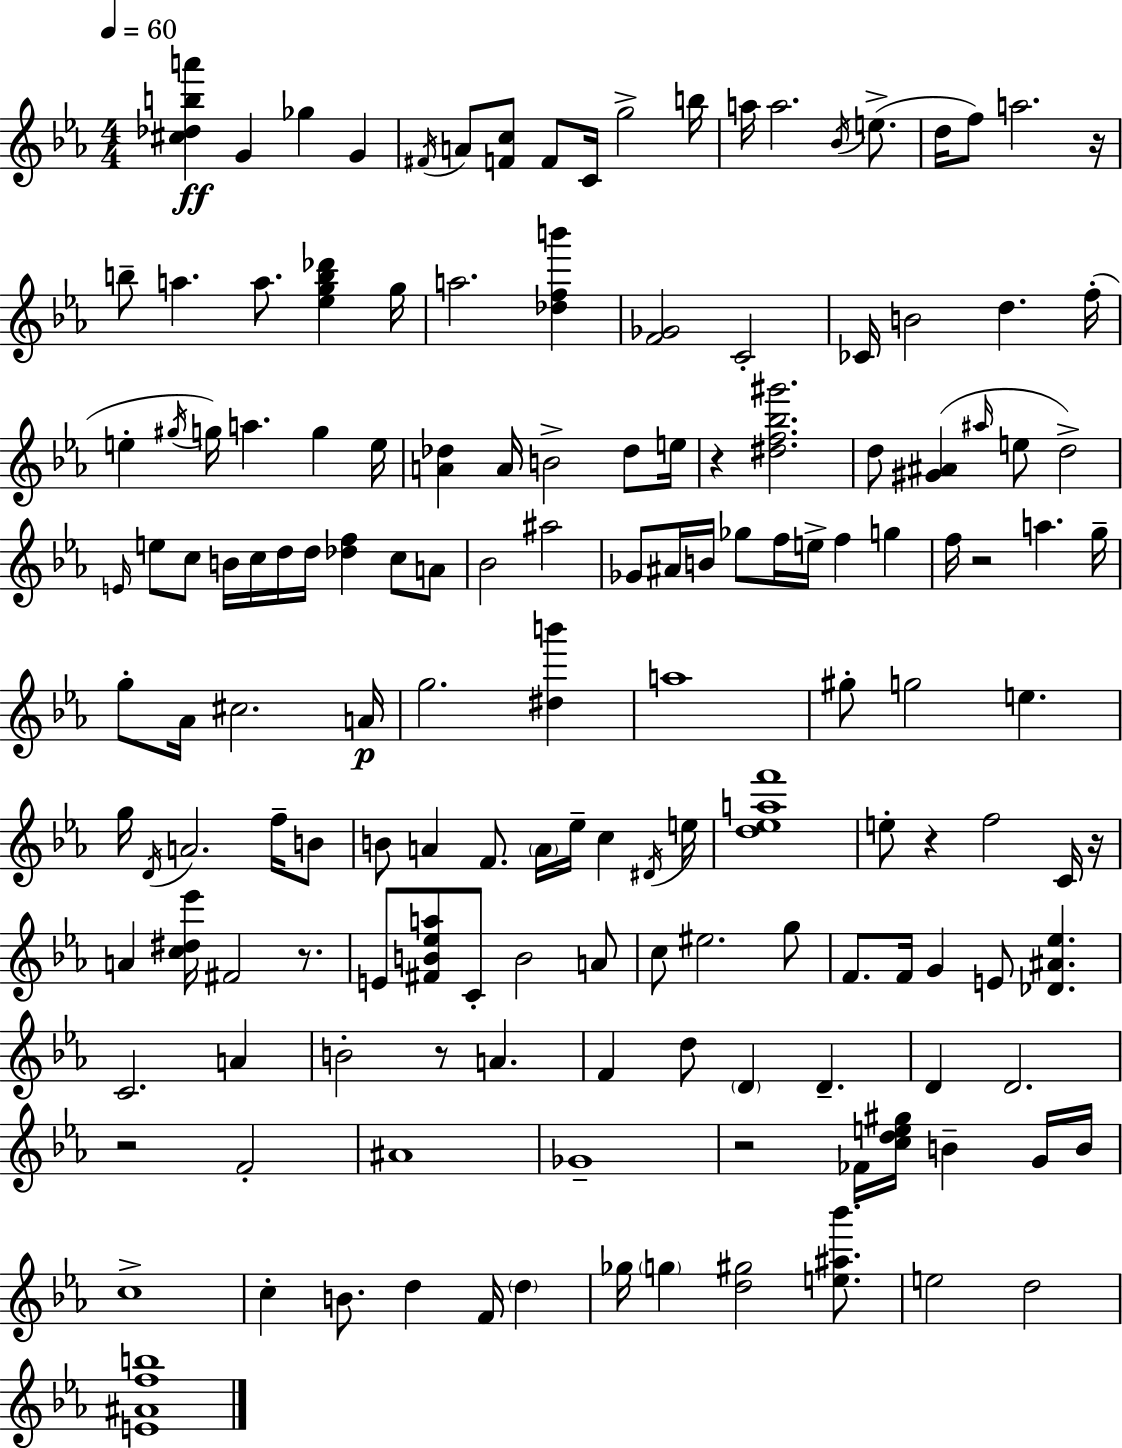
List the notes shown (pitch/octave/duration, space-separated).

[C#5,Db5,B5,A6]/q G4/q Gb5/q G4/q {F#4/s} A4/e [F4,C5]/e F4/e C4/s G5/h B5/s A5/s A5/h. {Bb4/s} E5/e. D5/s F5/e A5/h. R/s B5/e A5/q. A5/e. [Eb5,G5,B5,Db6]/q G5/s A5/h. [Db5,F5,B6]/q [F4,Gb4]/h C4/h Cb4/s B4/h D5/q. F5/s E5/q {G#5/s} G5/s A5/q. G5/q E5/s [A4,Db5]/q A4/s B4/h Db5/e E5/s R/q [D#5,F5,Bb5,G#6]/h. D5/e [G#4,A#4]/q {A#5/s} E5/e D5/h {E4/s} E5/e C5/e B4/s C5/s D5/s D5/s [Db5,F5]/q C5/e A4/e Bb4/h A#5/h Gb4/e A#4/s B4/s Gb5/e F5/s E5/s F5/q G5/q F5/s R/h A5/q. G5/s G5/e Ab4/s C#5/h. A4/s G5/h. [D#5,B6]/q A5/w G#5/e G5/h E5/q. G5/s {D4/s} A4/h. F5/s B4/e B4/e A4/q F4/e. A4/s Eb5/s C5/q {D#4/s} E5/s [D5,Eb5,A5,F6]/w E5/e R/q F5/h C4/s R/s A4/q [C5,D#5,Eb6]/s F#4/h R/e. E4/e [F#4,B4,Eb5,A5]/e C4/e B4/h A4/e C5/e E#5/h. G5/e F4/e. F4/s G4/q E4/e [Db4,A#4,Eb5]/q. C4/h. A4/q B4/h R/e A4/q. F4/q D5/e D4/q D4/q. D4/q D4/h. R/h F4/h A#4/w Gb4/w R/h Fb4/s [C5,D5,E5,G#5]/s B4/q G4/s B4/s C5/w C5/q B4/e. D5/q F4/s D5/q Gb5/s G5/q [D5,G#5]/h [E5,A#5,Bb6]/e. E5/h D5/h [E4,A#4,F5,B5]/w